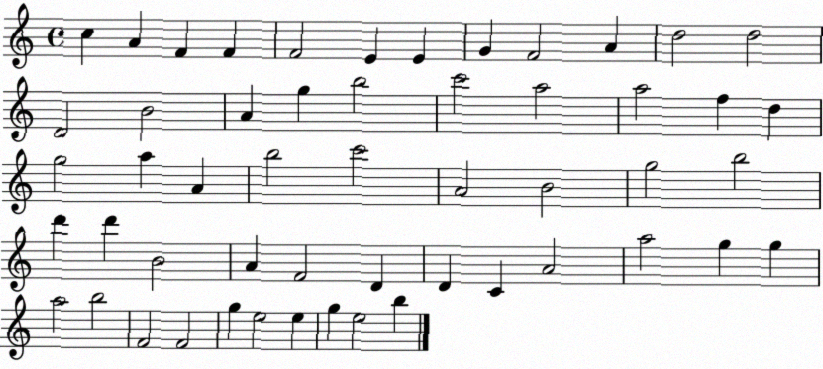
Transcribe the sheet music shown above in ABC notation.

X:1
T:
M:C
L:1/8
K:C
c2 A2 F2 F2 | F4 E2 E2 | G2 F4 A2 | d4 d4 |
D4 B4 | A2 g2 b4 | c'4 a4 | a4 f2 d2 |
g4 a2 A2 | b4 c'4 | A4 B4 | g4 b4 |
d'2 d'2 B4 | A2 F4 D2 | D2 C2 A4 | a4 g2 g2 |
a4 b4 | F4 F4 | g2 e4 e2 | g2 e4 b2 |]